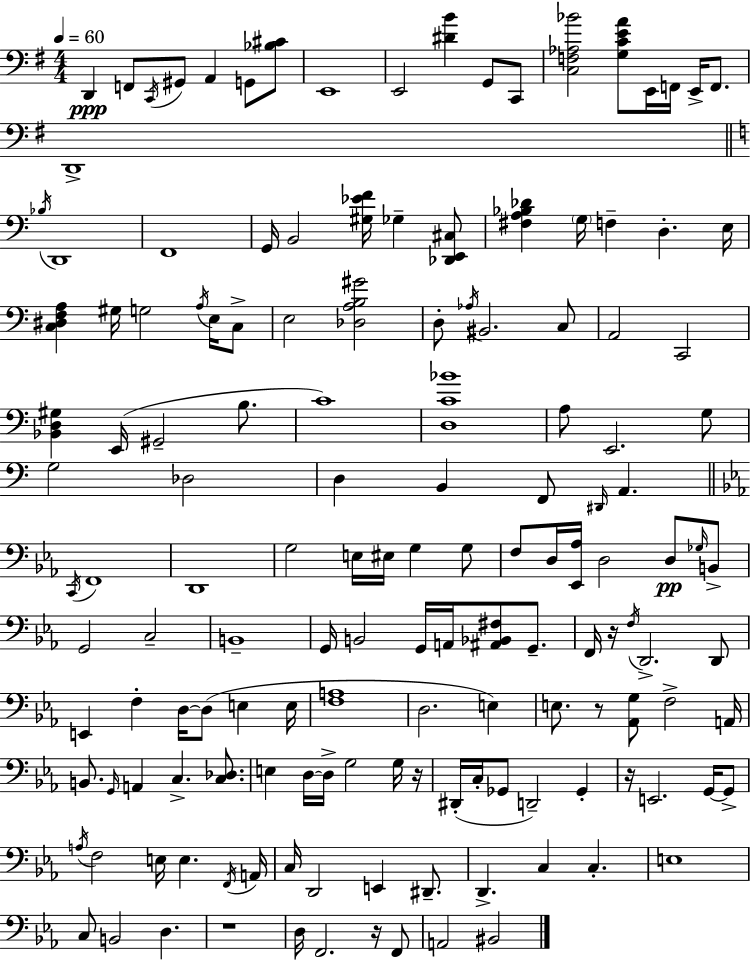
X:1
T:
M:4/4
L:1/8
Q:1/4=60
K:G clef=bass
!ppp!D,,2 =F,, {/C,,/2} ^G,, A,,2 =G,, [_B,^C] | E,,8 | E,,4 [^DB]2 G,, C,, | [C,=F,_A,_B]4 [G,CE=A] E,,/2 =F,,/2 !accent!E,,/2 =F,,3/2 |
!accent!D,,8 ||
K:C clef=bass
{/_B,/2} D,,8 | F,,8 | G,,/2 B,,4 [^G,_EF]/2 !tenuto!_G,2 [_D,,=E,,^C,] | [^F,A,_B,_D]2 G,/2 !tenuto!=F,2 .=D,3 E,/2 |
[C,^D,F,A,]2 ^G,/2 =G,4 {/A,/2} E,/2 !accent!C, | E,4 [_D,A,B,^G]4 | .D, {/_A,/2} ^B,,6 C, | A,,4 C,,4 |
[_B,,D,^G,]2 (E,,/2 !tenuto!^G,,4 =B,3/2 | C8) | [D,C_B]8 | A, E,,6 G, |
G,4 _D,4 | D,2 B,,2 F,, {^D,,/2} A,,3 ||
K:Cm clef=bass
{/C,,/2} F,,8 | D,,8 | G,4 =E,/2 ^E,/2 G,2 G, | F, D,/2 [E,,A,]/2 D,4 !pp!D, {_G,/2} !accent!=B,, |
G,,4 !tenuto!C,4 | !tenuto!=B,,8 | G,,/2 =B,,4 G,,/2 =A,,/2 [^A,,_B,,^F,] !tenuto!G,,3/2 | F,,/2 z/2 {/F,/2} !accent!D,,6 D,, |
=E,,2 .F,2 D,/2- (D, =E,2 =E,/2 | [F,=A,]8 | D,6 =E,2) | =E,3/2 z [A,,G,] !accent!F,4 =A,,/2 |
=B,,3/2 {G,,/2} =A,,2 !accent!C,3 [C,_D,]3/2 | =E,2 D,/2- !accent!D,/2 G,4 G,/2 z/2 | (.^D,,/2 .C,/2 _G,, !tenuto!=D,,4) ._G,,2 | z/2 =E,,6 G,,/2- !accent!G,, |
{/=A,/2} F,4 =E,/2 =E,3 {/F,,/2} =A,,/2 | C,/2 D,,4 =E,,2 !tenuto!^D,,3/2 | !accent!D,,3 C,2 .C,3 | =E,8 |
C, =B,,4 D,3 | z8 | D,/2 F,,6 z/2 F,, | =A,,4 ^B,,4 |]